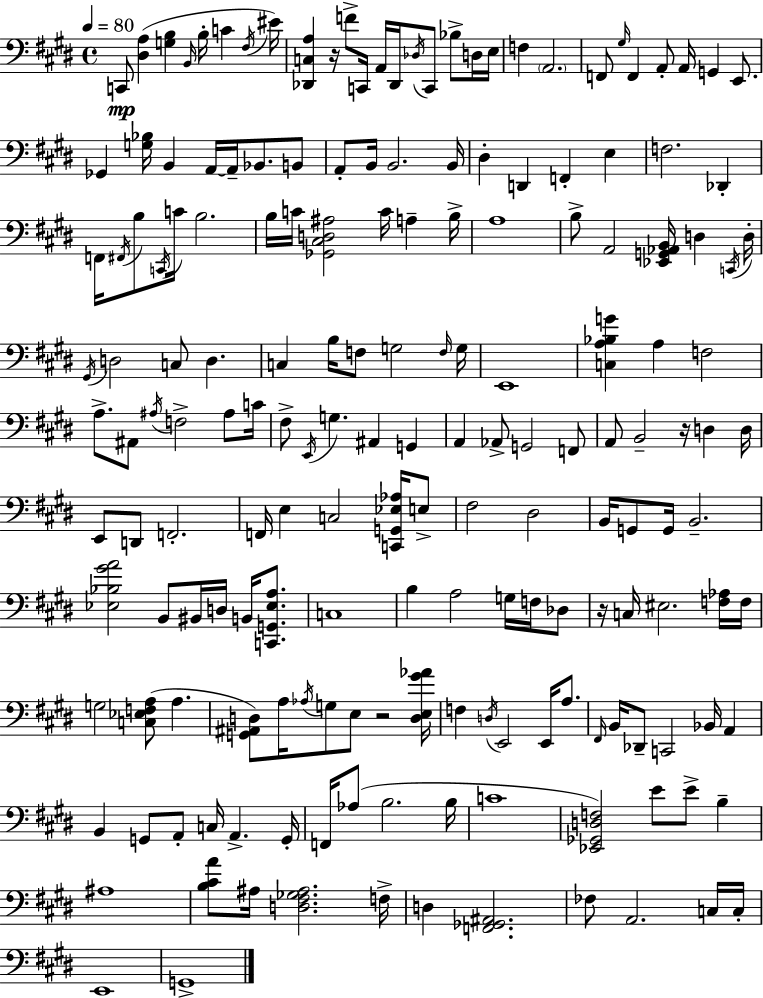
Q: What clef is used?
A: bass